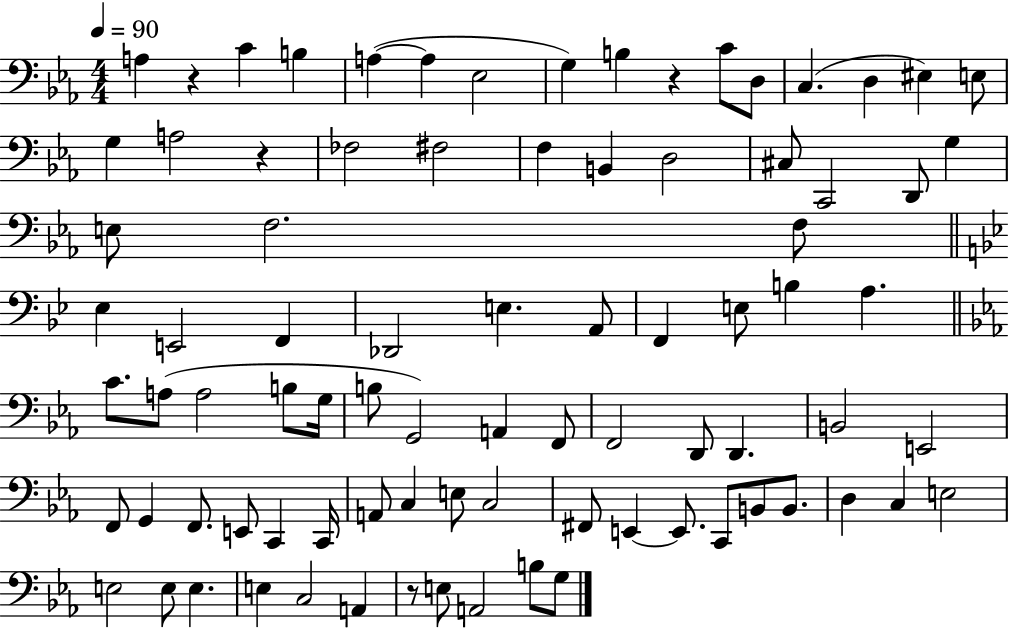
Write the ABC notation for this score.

X:1
T:
M:4/4
L:1/8
Q:1/4=90
K:Eb clef=bass
=A,2 z2 C2 =B,2 | (=A,2- =A,2 E,4 | G,2) =B,2 z2 C D, | (C,3 D,2 ^E,2) =E, |
G,2 =A,4 z2 | _F,4 ^F,4 | F,2 =B,,2 D,4 | ^C, =C,,4 D,, G,2 |
=E, F,6 F, ||
K:Bb clef=bass
E,2 =E,,4 F,,2 | _D,,4 =E,3 A,, | F,,2 =E, =B,2 A,3 ||
K:Eb clef=bass
C3/2 (=A, =A,4 =B, G,/2 | =B, G,,4) =A,,2 F,, | F,,4 D,, D,,3 | =B,,4 =E,,4 |
F,, G,,2 F,,3/2 =E,, C,,2 C,,/2 | =A,, C,2 =E, C,4 | ^F,, =E,,2- =E,,3/2 C,, =B,, =B,,3/2 | D,2 C,2 =E,4 |
=E,4 =E, =E,3 | =E,2 C,4 =A,,2 | z =E, =A,,4 =B, G, |]